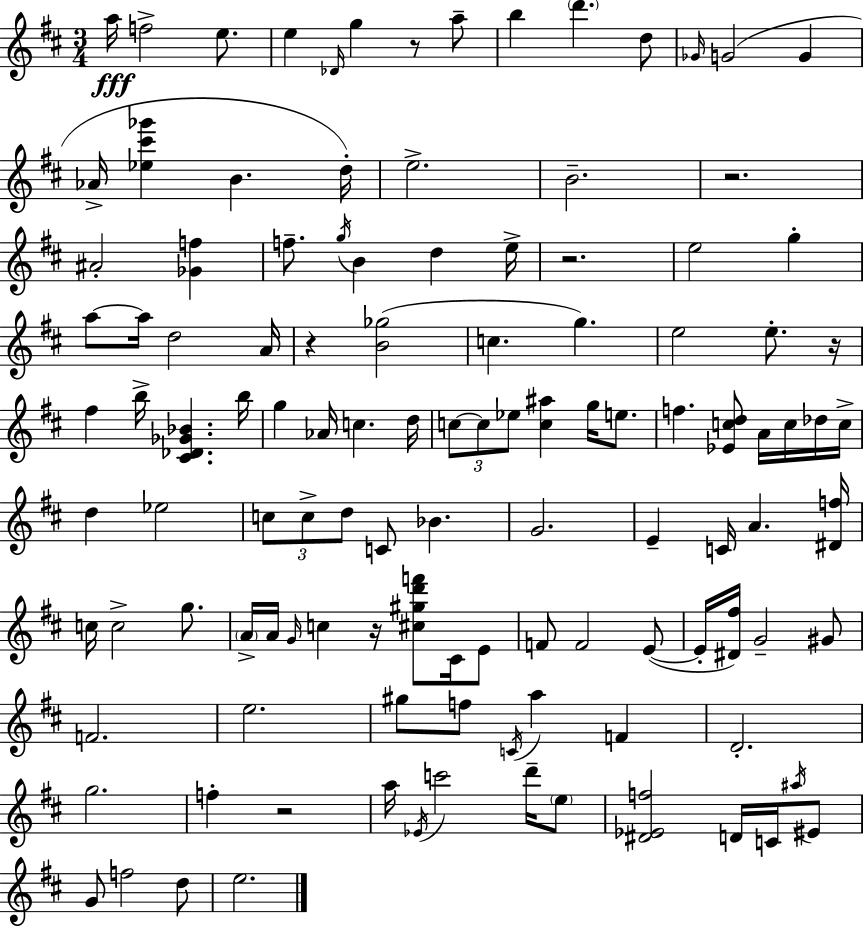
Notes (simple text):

A5/s F5/h E5/e. E5/q {Db4/s} G5/q R/e A5/e B5/q D6/q. D5/e {Gb4/s} G4/h G4/q Ab4/s [Eb5,C#6,Gb6]/q B4/q. D5/s E5/h. B4/h. R/h. A#4/h [Gb4,F5]/q F5/e. {G5/s} B4/q D5/q E5/s R/h. E5/h G5/q A5/e A5/s D5/h A4/s R/q [B4,Gb5]/h C5/q. G5/q. E5/h E5/e. R/s F#5/q B5/s [C#4,Db4,Gb4,Bb4]/q. B5/s G5/q Ab4/s C5/q. D5/s 3(C5/e C5/e Eb5/e) [C5,A#5]/q G5/s E5/e. F5/q. [Eb4,C5,D5]/e A4/s C5/s Db5/s C5/s D5/q Eb5/h 3(C5/e C5/e D5/e) C4/e Bb4/q. G4/h. E4/q C4/s A4/q. [D#4,F5]/s C5/s C5/h G5/e. A4/s A4/s {G4/s} C5/q R/s [C#5,G#5,D6,F6]/e C#4/s E4/e F4/e F4/h E4/e E4/s [D#4,F#5]/s G4/h G#4/e F4/h. E5/h. G#5/e F5/e {C4/s} A5/q F4/q D4/h. G5/h. F5/q R/h A5/s {Eb4/s} C6/h D6/s E5/e [D#4,Eb4,F5]/h D4/s C4/s {A#5/s} E#4/e G4/e F5/h D5/e E5/h.